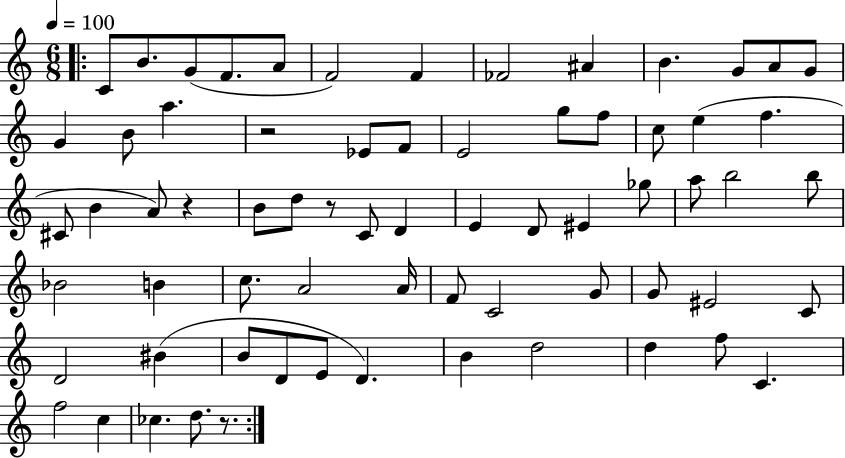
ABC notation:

X:1
T:
M:6/8
L:1/8
Q:1/4=100
K:C
|: C B3/2 (G F3/2 A | F4) F2 | _F4 ^A2 | B3 G A G |
G2 B a3 | z4 _E F | E4 g f | c (e2 f3 |
^C B2 A) z2 | B d z C D2 | E2 D ^E2 _g | a b4 b |
_B4 =B2 | c3/2 A4 A/2 | F C4 G | G ^E4 C |
D4 (^B2 | B D E D3) | B2 d4 | d2 f C3 |
f4 c2 | _c3 d3/2 z3/2 :|